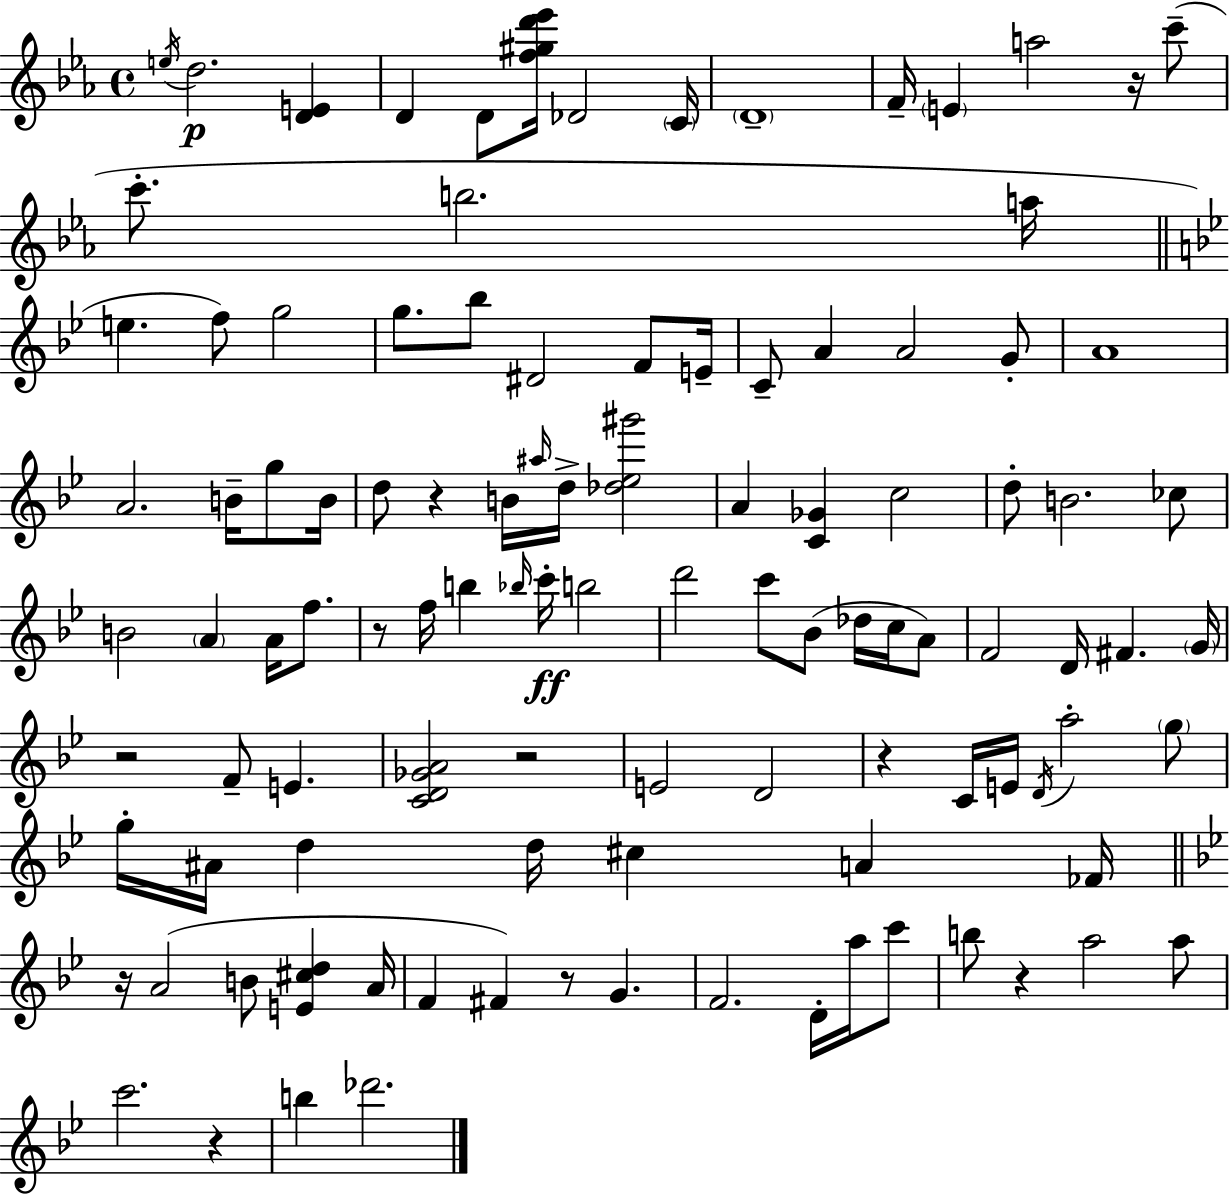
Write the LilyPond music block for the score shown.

{
  \clef treble
  \time 4/4
  \defaultTimeSignature
  \key ees \major
  \acciaccatura { e''16 }\p d''2. <d' e'>4 | d'4 d'8 <f'' gis'' d''' ees'''>16 des'2 \parenthesize c'16 | \parenthesize d'1-- | f'16-- \parenthesize e'4 a''2 r16 c'''8--( | \break c'''8.-. b''2. a''16 | \bar "||" \break \key bes \major e''4. f''8) g''2 | g''8. bes''8 dis'2 f'8 e'16-- | c'8-- a'4 a'2 g'8-. | a'1 | \break a'2. b'16-- g''8 b'16 | d''8 r4 b'16 \grace { ais''16 } d''16-> <des'' ees'' gis'''>2 | a'4 <c' ges'>4 c''2 | d''8-. b'2. ces''8 | \break b'2 \parenthesize a'4 a'16 f''8. | r8 f''16 b''4 \grace { bes''16 }\ff c'''16-. b''2 | d'''2 c'''8 bes'8( des''16 c''16 a'8) | f'2 d'16 fis'4. \parenthesize g'16 | \break r2 f'8-- e'4. | <c' d' ges' a'>2 r2 | e'2 d'2 | r4 c'16 e'16 \acciaccatura { d'16 } a''2-. \parenthesize g''8 | \break g''16-. ais'16 d''4 d''16 cis''4 a'4 fes'16 | \bar "||" \break \key g \minor r16 a'2( b'8 <e' cis'' d''>4 a'16 | f'4 fis'4) r8 g'4. | f'2. d'16-. a''16 c'''8 | b''8 r4 a''2 a''8 | \break c'''2. r4 | b''4 des'''2. | \bar "|."
}